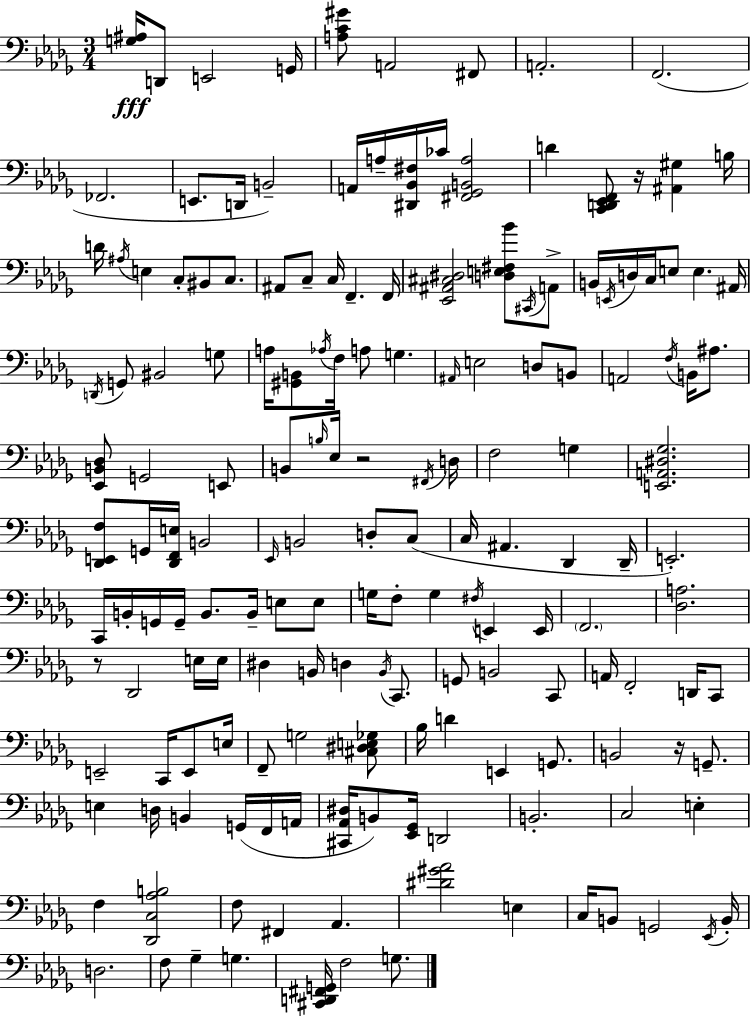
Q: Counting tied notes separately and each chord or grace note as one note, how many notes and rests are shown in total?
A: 166